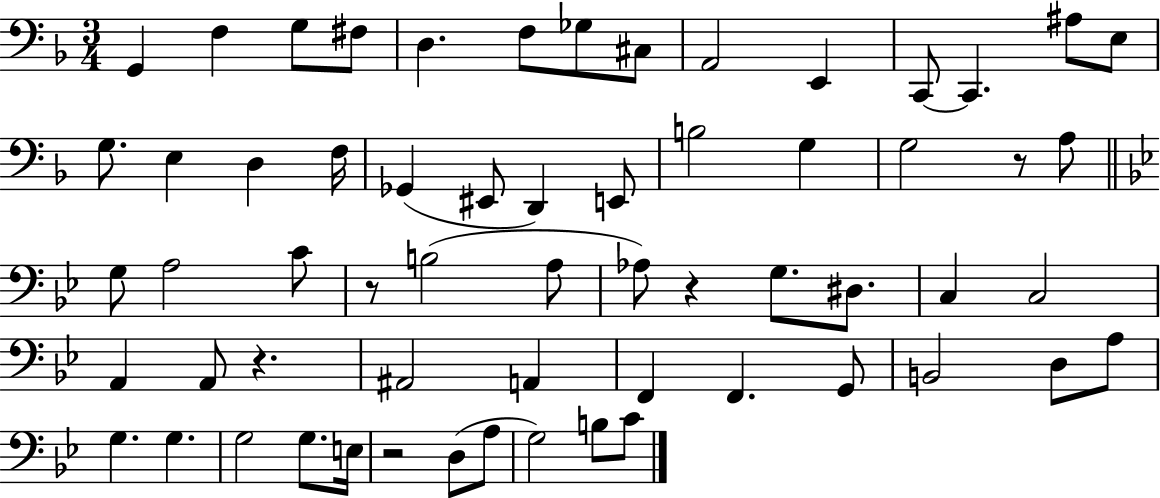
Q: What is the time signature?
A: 3/4